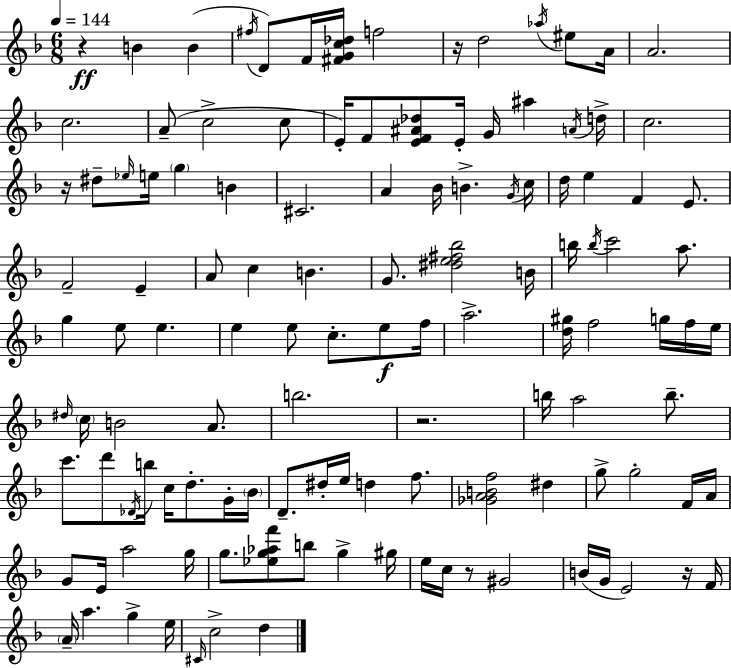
X:1
T:
M:6/8
L:1/8
Q:1/4=144
K:Dm
!ff!z2 =B2 (=B2 | {/^f/2} D) =F/2 [^FGc_d]/2 =f4 | z/2 d4 {/_a/2} ^e =A/2 | A6 |
c6 | (!tenuto!A !accent!c4 c | .E/2) F [EF^A_d] .E/2 G/2 ^a2 {/=A/2} !accent!=d/2 | c6 |
z/2 !tenuto!^d {_e/2} =e/2 g2 =B2 | ^C6 | A2 B/2 !accent!=B3 {/G/2} c/2 | d/2 e2 F2 E3/2 |
!tenuto!F4 !tenuto!E2 | A c2 =B3 | G3/2 [^de^fb]4 =B/2 | =b/2 {/=b/2} c'4 a3/2 |
g2 e e3 | e2 e .c3/2 !f!e f/2 | !accent!a6 | [d^g]/2 f4 =g/2 f/2 e/2 |
{^d/2} c/2 =B4 A3/2 | =b6 | z6 | =b/2 a4 !tenuto!=b3/2 |
c'3/2 d' {/_D/2} =b/2 c/2 .=d3/2 .G/2 _B/2 | !tenuto!D3/2 .^d/2 e/2 =d2 f3/2 | [_GA=Bf]4 ^d2 | !accent!g .g4 F/2 A/2 |
G E/2 a4 g/2 | g3/2 [_eg_af'] =b !accent!g2 ^g/2 | e/2 c/2 z ^G4 | (=B/2 G/2 E4) z/2 F/2 |
!tenuto!A/2 a3 !accent!g2 e/2 | {^C/2} !accent!=c4 d2 |]